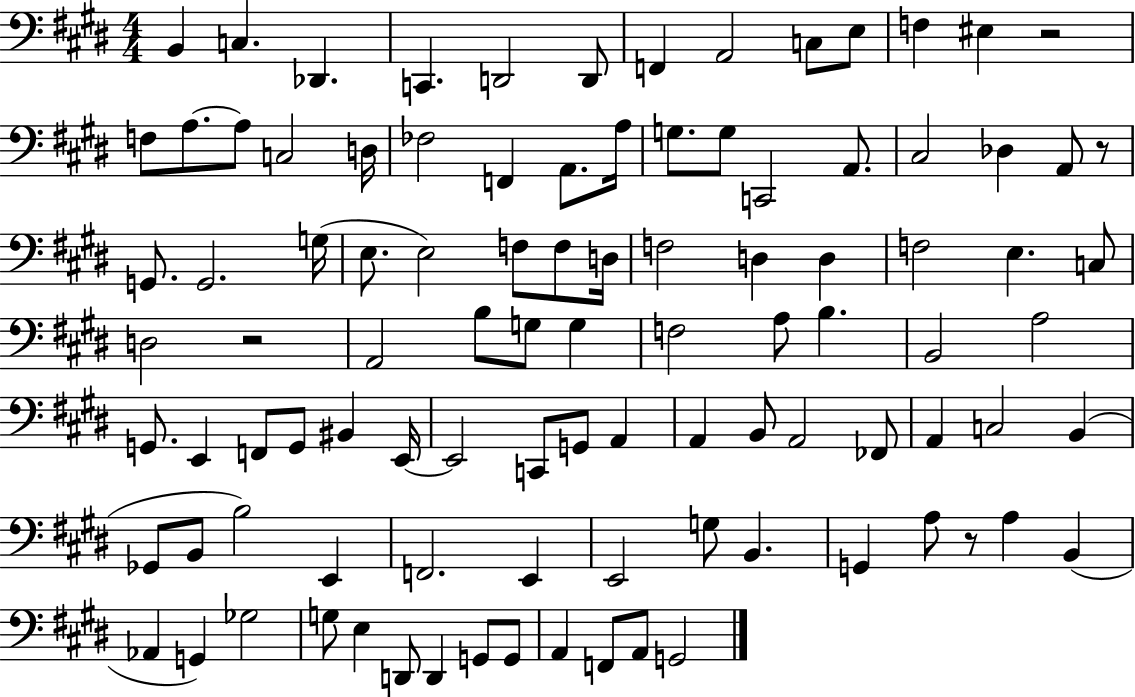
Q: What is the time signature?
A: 4/4